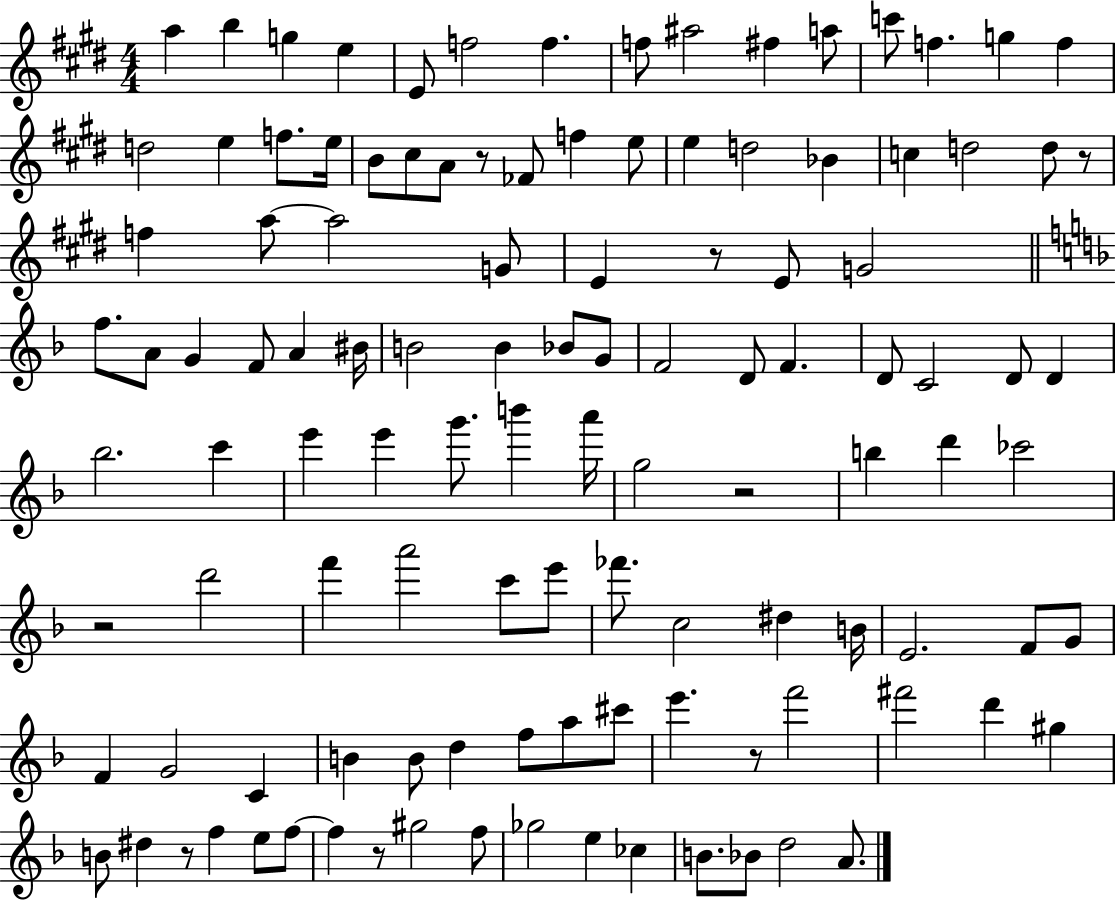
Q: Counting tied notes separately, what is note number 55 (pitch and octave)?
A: D4